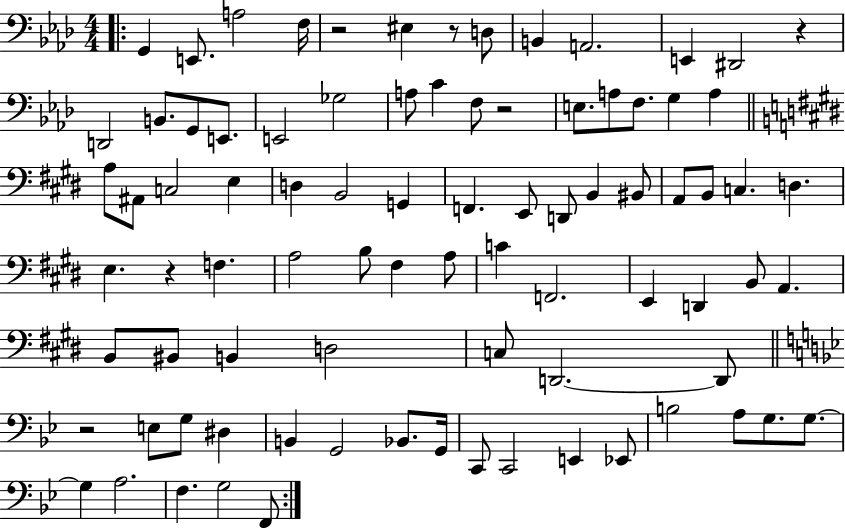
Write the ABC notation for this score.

X:1
T:
M:4/4
L:1/8
K:Ab clef=bass
|: G,,2 =E,,3/2 =A,4 F,/2 | z4 ^E,2 z =D, | =B,,2 =A,,6 | =E,,2 ^D,,4 z2 |
=D,,4 =B,,3/2 G,, =E,,3/2 | =E,,4 _G,4 | =A, C2 F, z4 | =E,3/2 =A, F,3/2 G,2 =A,2 ||
K:E clef=bass
A, ^A,, =C,4 E,2 | =D,2 B,,4 =G,,2 | =F,,3 E,, =D,, B,,2 ^B,, | A,, B,, =C,3 =D,3 |
E,3 z2 =F,3 | A,4 B, F,2 A, | =C2 =F,,6 | E,,2 =D,,2 B,, A,,3 |
B,, ^B,, =B,,2 =D,4 | =C, =D,,6- =D,, ||
K:Bb clef=bass
z4 =E, G, ^D,2 | =B,,2 G,,4 _B,,3/2 G,,/2 | C,, C,,4 =E,,2 _E,, | =B,4 A, G,3/2 G,3/2- |
G,2 A,6 | F,3 G,4 F,, :|